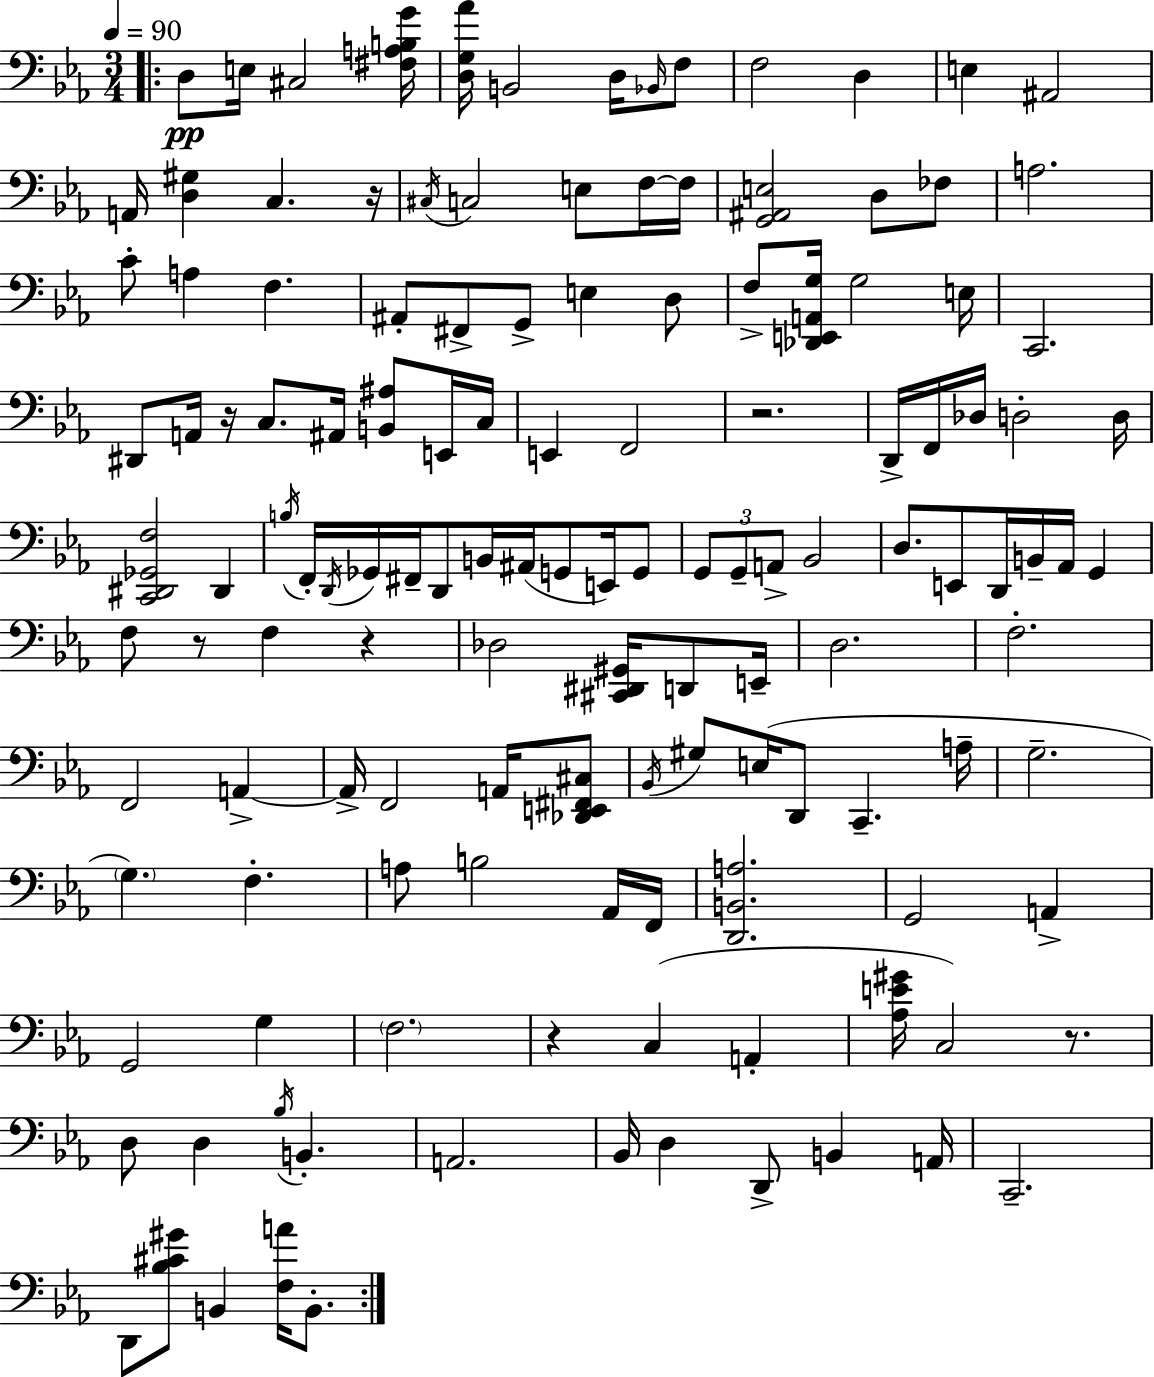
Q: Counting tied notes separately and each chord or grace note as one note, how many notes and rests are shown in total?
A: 135